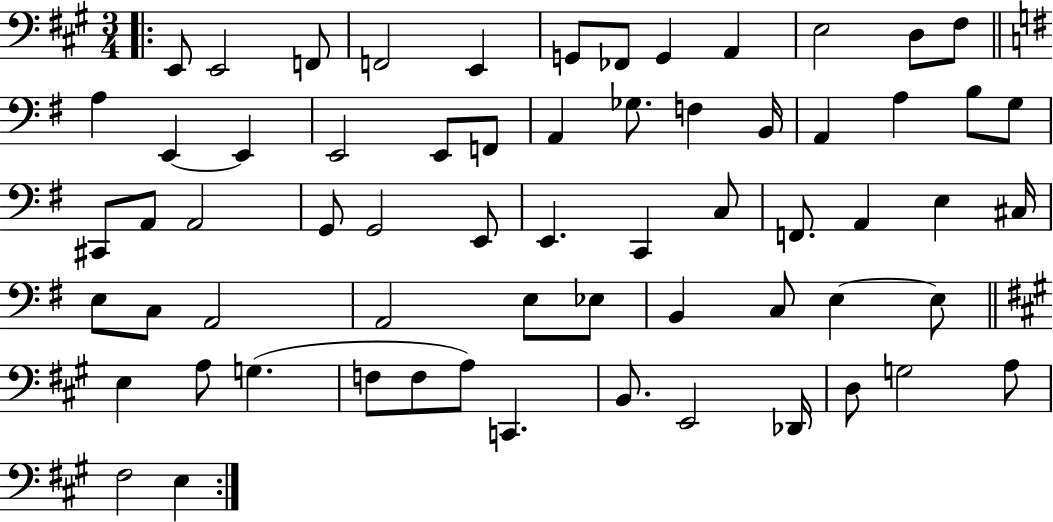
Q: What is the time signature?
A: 3/4